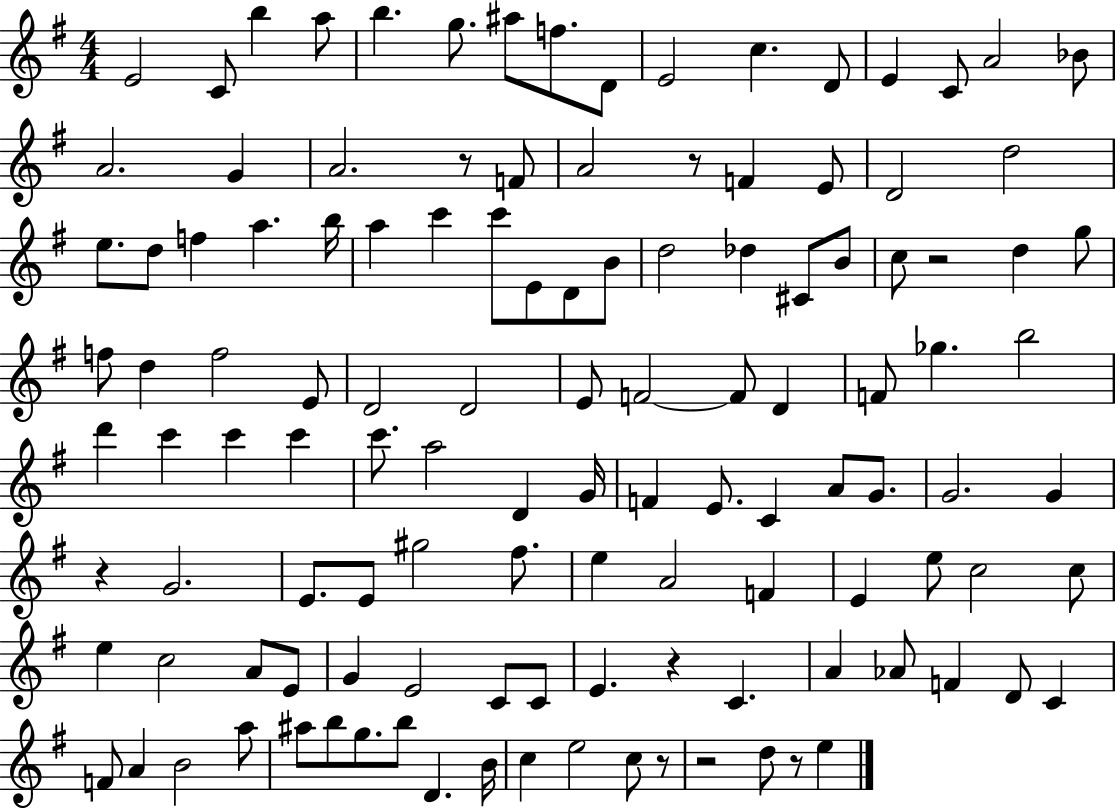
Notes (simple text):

E4/h C4/e B5/q A5/e B5/q. G5/e. A#5/e F5/e. D4/e E4/h C5/q. D4/e E4/q C4/e A4/h Bb4/e A4/h. G4/q A4/h. R/e F4/e A4/h R/e F4/q E4/e D4/h D5/h E5/e. D5/e F5/q A5/q. B5/s A5/q C6/q C6/e E4/e D4/e B4/e D5/h Db5/q C#4/e B4/e C5/e R/h D5/q G5/e F5/e D5/q F5/h E4/e D4/h D4/h E4/e F4/h F4/e D4/q F4/e Gb5/q. B5/h D6/q C6/q C6/q C6/q C6/e. A5/h D4/q G4/s F4/q E4/e. C4/q A4/e G4/e. G4/h. G4/q R/q G4/h. E4/e. E4/e G#5/h F#5/e. E5/q A4/h F4/q E4/q E5/e C5/h C5/e E5/q C5/h A4/e E4/e G4/q E4/h C4/e C4/e E4/q. R/q C4/q. A4/q Ab4/e F4/q D4/e C4/q F4/e A4/q B4/h A5/e A#5/e B5/e G5/e. B5/e D4/q. B4/s C5/q E5/h C5/e R/e R/h D5/e R/e E5/q